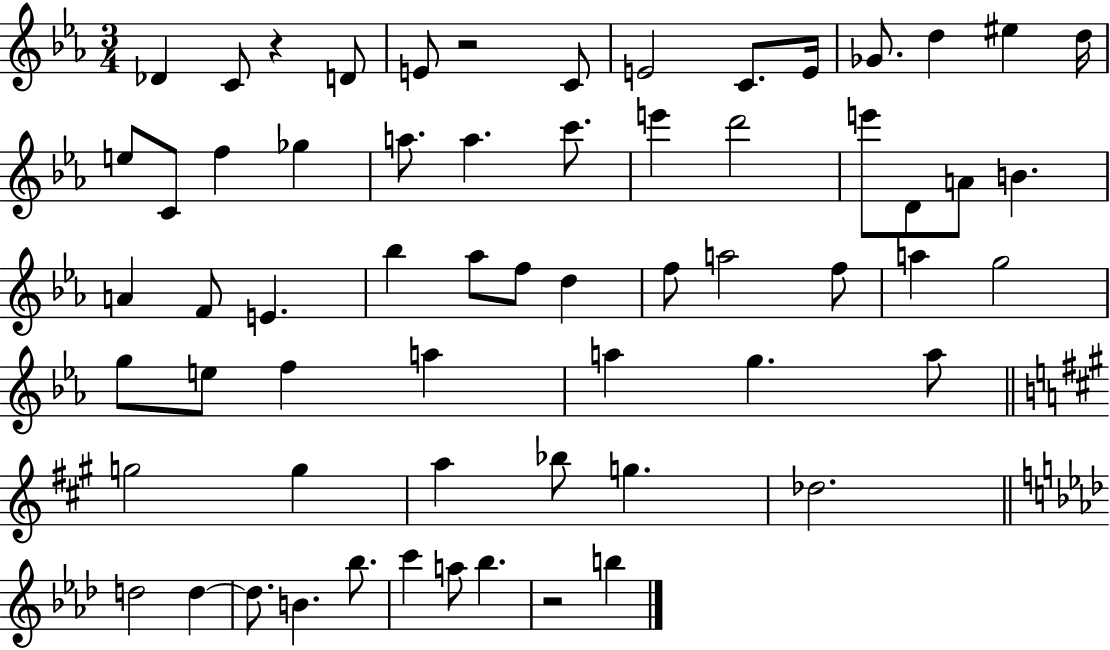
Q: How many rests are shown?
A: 3